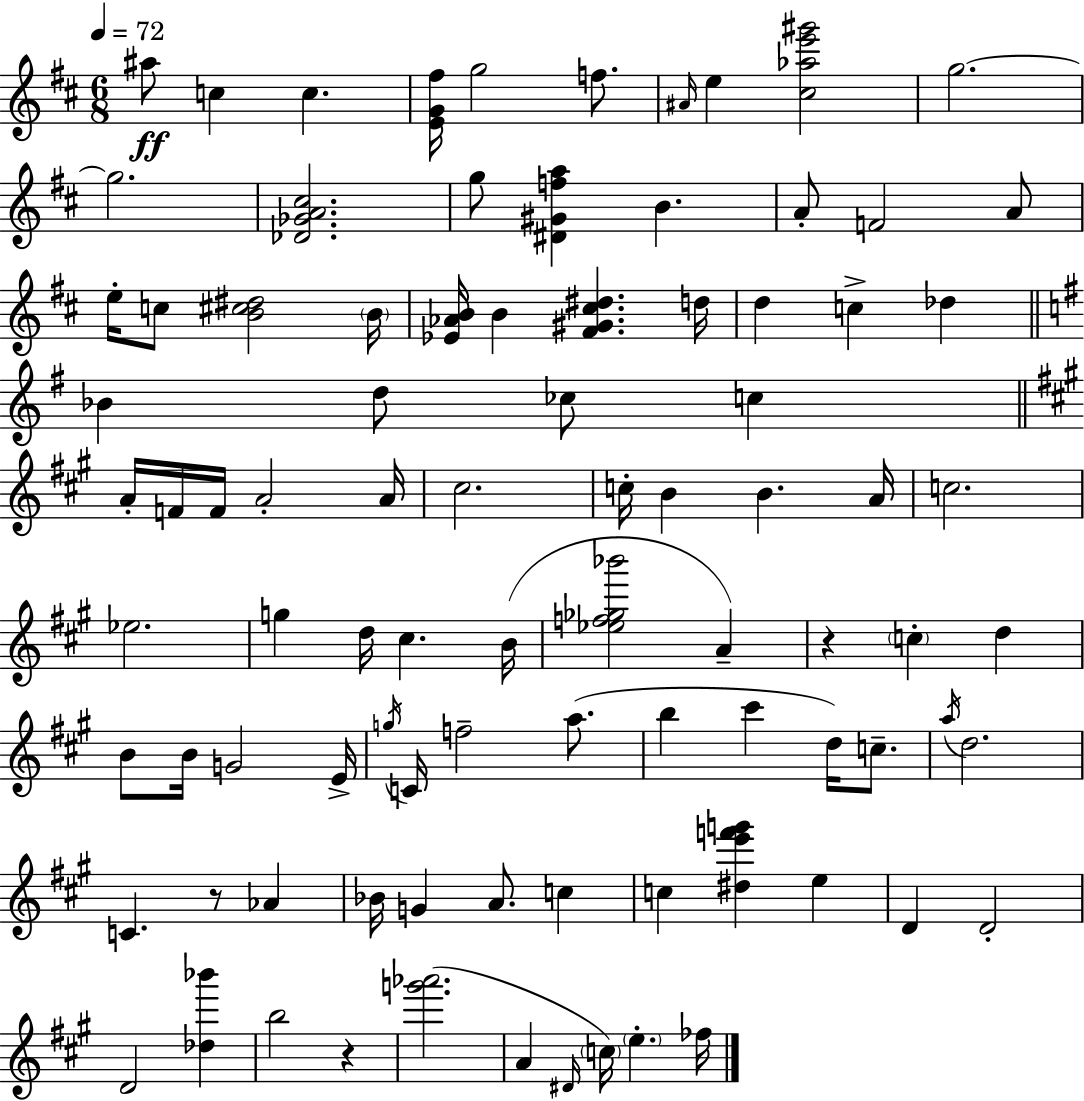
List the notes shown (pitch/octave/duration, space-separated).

A#5/e C5/q C5/q. [E4,G4,F#5]/s G5/h F5/e. {A#4/s} E5/q [C#5,Ab5,E6,G#6]/h G5/h. G5/h. [Db4,Gb4,A4,C#5]/h. G5/e [D#4,G#4,F5,A5]/q B4/q. A4/e F4/h A4/e E5/s C5/e [B4,C#5,D#5]/h B4/s [Eb4,Ab4,B4]/s B4/q [F#4,G#4,C#5,D#5]/q. D5/s D5/q C5/q Db5/q Bb4/q D5/e Cb5/e C5/q A4/s F4/s F4/s A4/h A4/s C#5/h. C5/s B4/q B4/q. A4/s C5/h. Eb5/h. G5/q D5/s C#5/q. B4/s [Eb5,F5,Gb5,Bb6]/h A4/q R/q C5/q D5/q B4/e B4/s G4/h E4/s {G5/s} C4/s F5/h A5/e. B5/q C#6/q D5/s C5/e. {A5/s} D5/h. C4/q. R/e Ab4/q Bb4/s G4/q A4/e. C5/q C5/q [D#5,E6,F6,G6]/q E5/q D4/q D4/h D4/h [Db5,Bb6]/q B5/h R/q [G6,Ab6]/h. A4/q {D#4/s} C5/s E5/q. Fb5/s